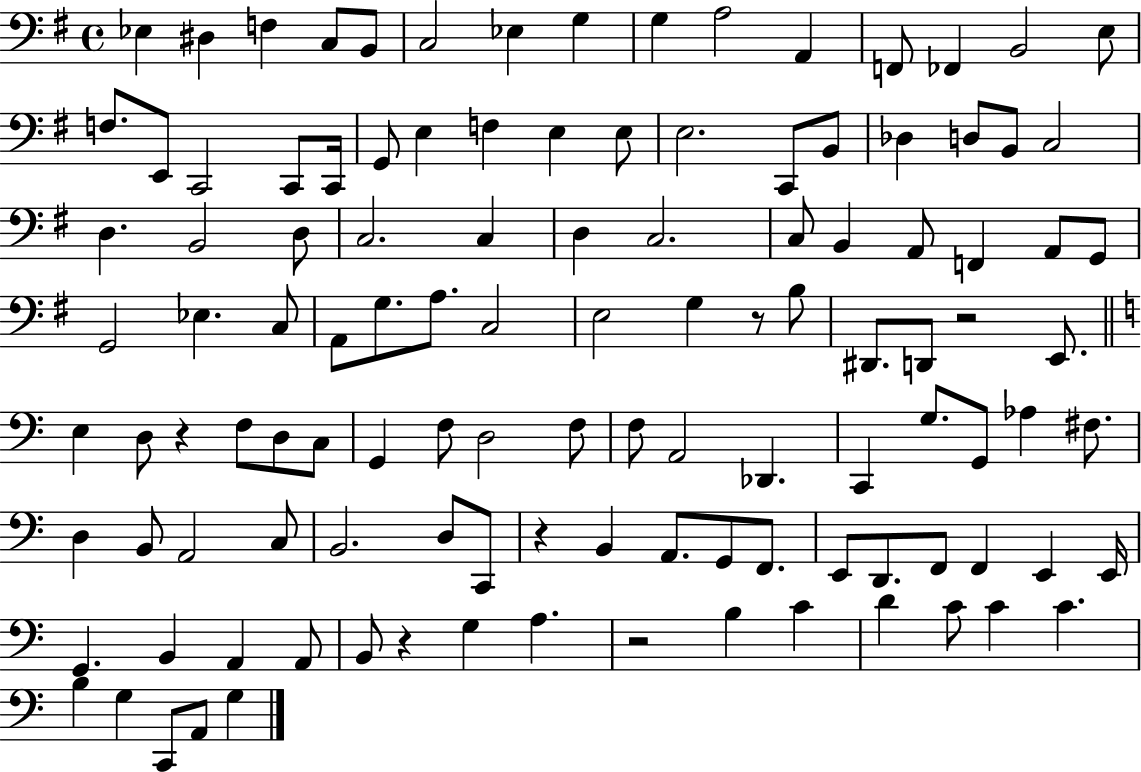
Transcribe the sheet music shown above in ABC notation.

X:1
T:
M:C
L:1/8
K:G clef=bass
_E,2 ^D,2 =F,2 C, B,, | C,4 _E,2 G,2 | G,2 A,4 A,,2 | =F,, _F,,2 B,,4 E, |
=F,3/2 E,, C,,4 C,, C,,/2 | G,, E,2 =F,2 E,2 E, | E,6 C,, B,, | _D,2 =D, B,, C,4 |
D,3 B,,4 D, | C,6 C,2 | D,2 C,6 | C, B,,2 A,, =F,,2 A,, G,, |
G,,4 _E,3 C, | A,, G,3/2 A,3/2 C,4 | E,4 G,2 z B, | ^D,,3/2 =D,, z4 E,,3/2 ||
K:Am clef=bass
E,2 D, z2 F, D, C, | G,,2 F, D,4 F, | F, A,,4 _D,,3 | C,,2 G,3/2 G,, _A,2 ^F,3/2 |
D,2 B,, A,,4 C, | B,,6 D, C,, | z2 B,,2 A,,3/2 G,, F,,3/2 | E,, D,,3/2 F,, F,,2 E,,2 E,,/2 |
G,,3 B,,2 A,,2 A,, | B,, z2 G,2 A,3 | z4 B,2 C2 | D2 C C2 C3 |
B,2 G,2 C,, A,, G,2 |]